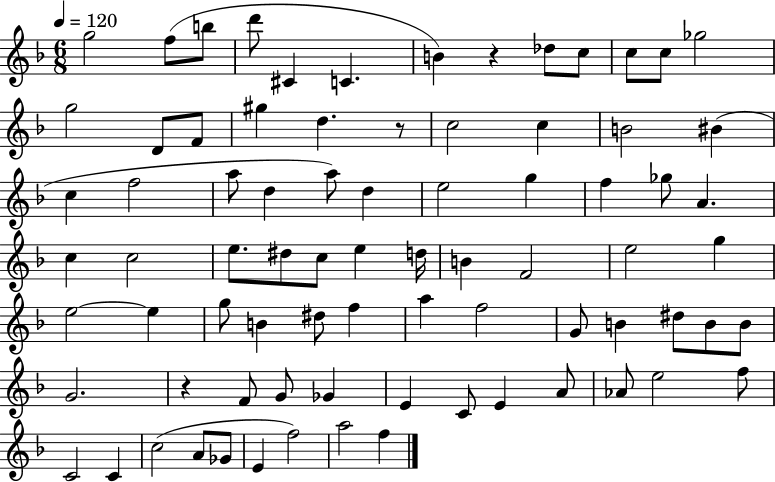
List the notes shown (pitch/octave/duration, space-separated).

G5/h F5/e B5/e D6/e C#4/q C4/q. B4/q R/q Db5/e C5/e C5/e C5/e Gb5/h G5/h D4/e F4/e G#5/q D5/q. R/e C5/h C5/q B4/h B#4/q C5/q F5/h A5/e D5/q A5/e D5/q E5/h G5/q F5/q Gb5/e A4/q. C5/q C5/h E5/e. D#5/e C5/e E5/q D5/s B4/q F4/h E5/h G5/q E5/h E5/q G5/e B4/q D#5/e F5/q A5/q F5/h G4/e B4/q D#5/e B4/e B4/e G4/h. R/q F4/e G4/e Gb4/q E4/q C4/e E4/q A4/e Ab4/e E5/h F5/e C4/h C4/q C5/h A4/e Gb4/e E4/q F5/h A5/h F5/q